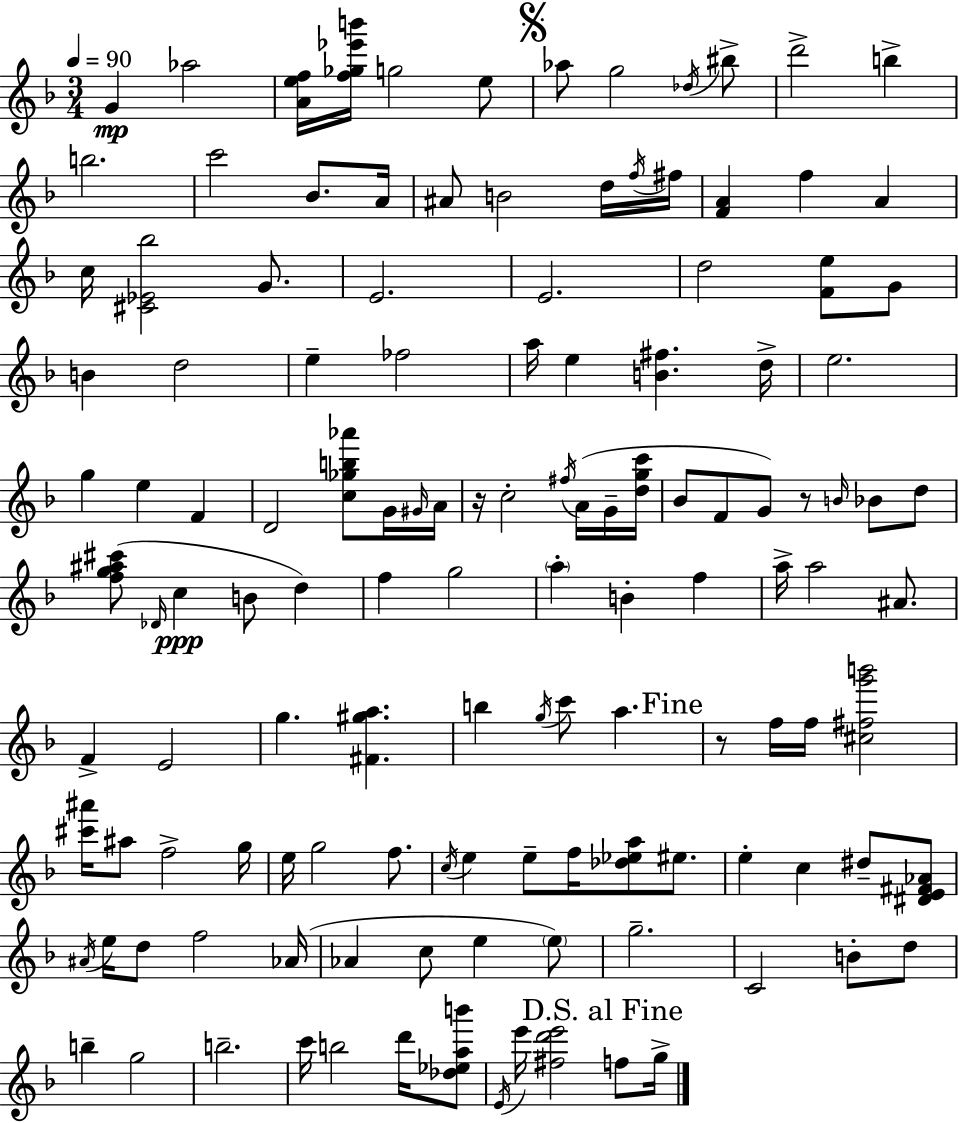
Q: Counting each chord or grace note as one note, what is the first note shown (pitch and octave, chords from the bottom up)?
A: G4